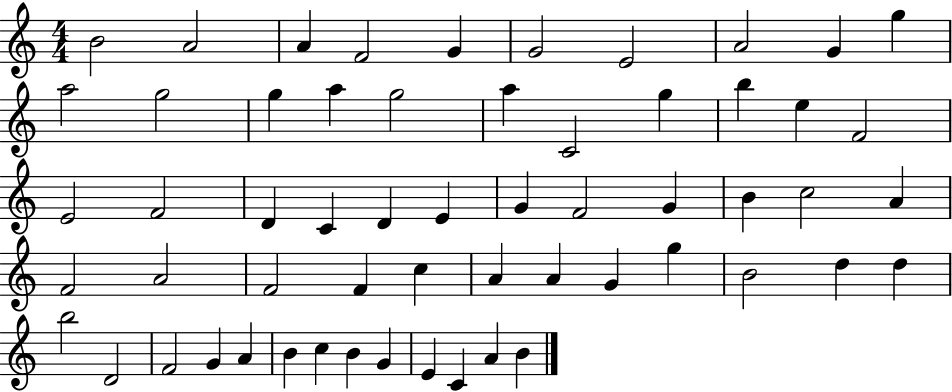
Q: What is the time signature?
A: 4/4